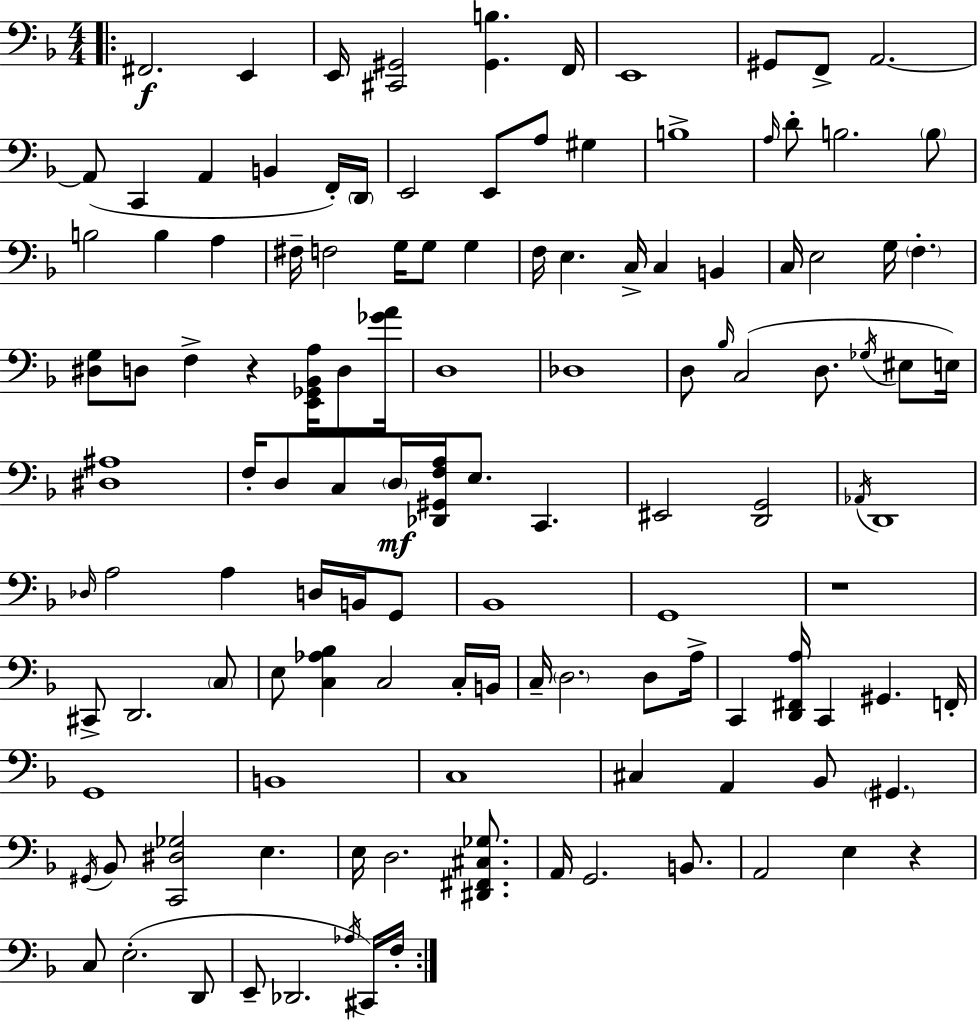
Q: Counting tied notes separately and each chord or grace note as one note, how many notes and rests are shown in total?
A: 124